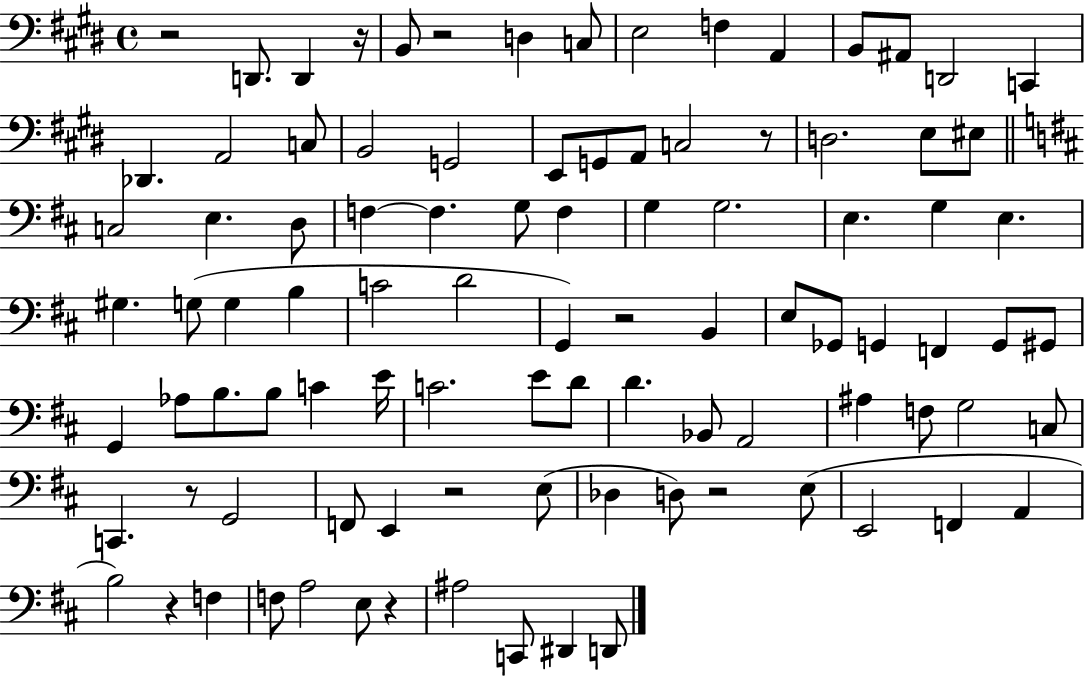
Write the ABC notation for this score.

X:1
T:
M:C
L:1/8
K:E clef=bass
z4 =D,,3/2 =D,,2 z/2 | B,, z4 =D,2 =C, | E,4 =F,2 A,,2 | B,, ^A,, =D,,4 =C,,2 |
_D,,3 A,,4 =C, | B,,4 =G,,4 | E,, =G,, A,, =C,4 z | =D,6 E, ^E, ||
K:D clef=bass
=C,4 E,3 D, | =F,2- =F,3 G, =F,2 | G,2 G,6 | E,3 G,2 E,3 |
^G,3 (=G, =G,2 B,2 | =C4 D4 | G,,2) z4 B,,2 | E, _G,, =G,,2 =F,,2 =G,, ^G,, |
G,,2 _A, B,3/2 B, =C2 E/2 | =C6 E D | D3 _B,, A,,4 | ^A,2 =F, G,4 =C, |
=C,,3 z G,,4 | =F,, E,,2 z4 (E, | _D,2 =D,) z4 (E, | E,,4 =F,,2 A,,2 |
B,4) z2 =F,2 | =F, A,4 E, z2 | ^A,4 =C,, ^D,,2 =D,, |]